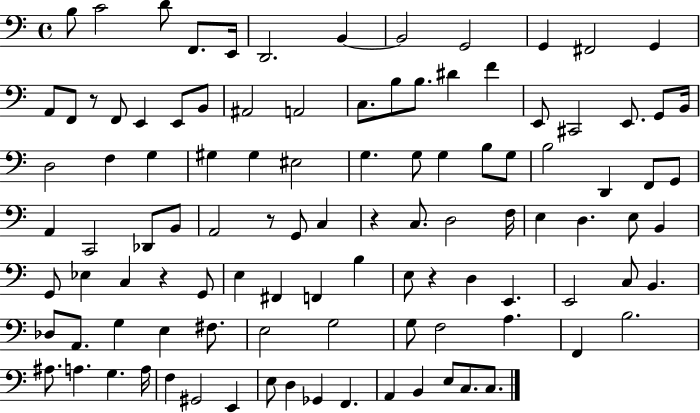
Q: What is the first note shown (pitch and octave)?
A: B3